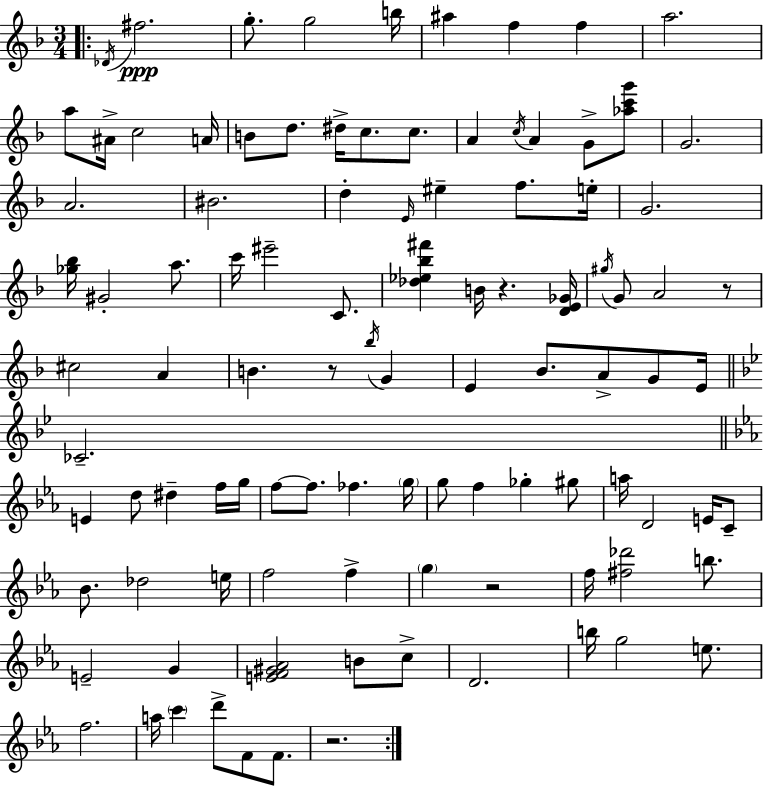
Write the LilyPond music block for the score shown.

{
  \clef treble
  \numericTimeSignature
  \time 3/4
  \key d \minor
  \repeat volta 2 { \bar ".|:" \acciaccatura { des'16 }\ppp fis''2. | g''8.-. g''2 b''16 | ais''4 f''4 f''4 | a''2. | \break a''8 ais'16-> c''2 a'16 | b'8 d''8. dis''16-> c''8. c''8. | a'4 \acciaccatura { c''16 } a'4 g'8-> <aes'' c''' g'''>8 | g'2. | \break a'2. | bis'2. | d''4-. \grace { e'16 } eis''4-- f''8. e''16-. | g'2. | \break <ges'' bes''>16 gis'2-. a''8. | c'''16 eis'''2-- c'8. | <des'' ees'' bes'' fis'''>4 b'16 r4. <d' e' ges'>16 | \acciaccatura { gis''16 } g'8 a'2 r8 | \break cis''2 a'4 | b'4. r8 \acciaccatura { bes''16 } g'4 | e'4 bes'8. a'8-> g'8 e'16 | \bar "||" \break \key g \minor ces'2.-- | \bar "||" \break \key ees \major e'4 d''8 dis''4-- f''16 g''16 | f''8~ f''8. fes''4. \parenthesize g''16 | g''8 f''4 ges''4-. gis''8 | a''16 d'2 e'16 c'8-- | \break bes'8. des''2 e''16 | f''2 f''4-> | \parenthesize g''4 r2 | f''16 <fis'' des'''>2 b''8. | \break e'2-- g'4 | <e' f' gis' aes'>2 b'8 c''8-> | d'2. | b''16 g''2 e''8. | \break f''2. | a''16 \parenthesize c'''4 d'''8-> f'8 f'8. | r2. | }
}